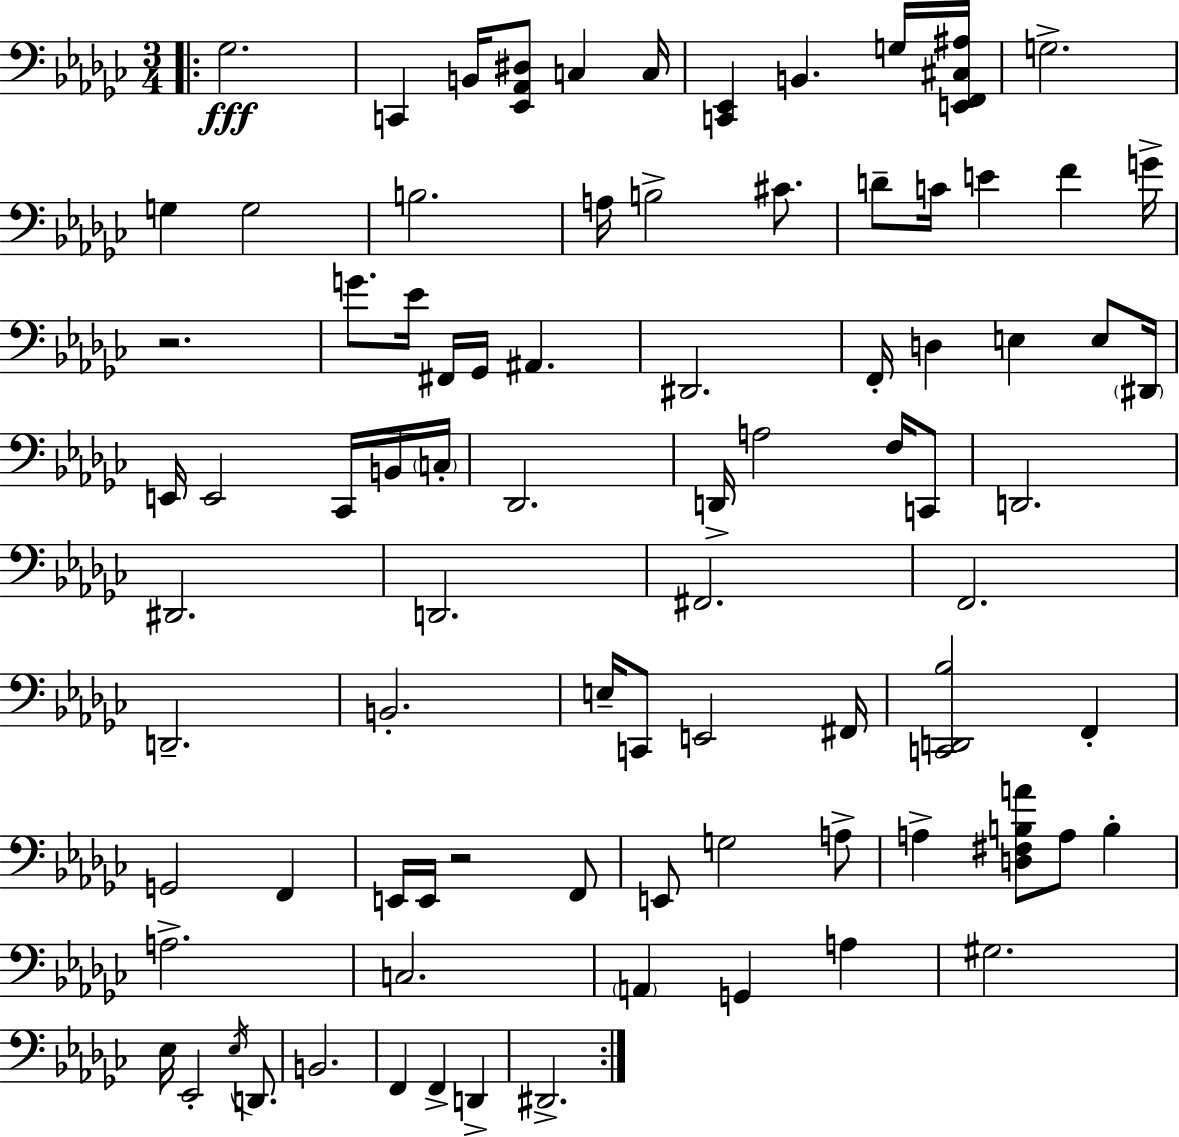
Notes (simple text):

Gb3/h. C2/q B2/s [Eb2,Ab2,D#3]/e C3/q C3/s [C2,Eb2]/q B2/q. G3/s [E2,F2,C#3,A#3]/s G3/h. G3/q G3/h B3/h. A3/s B3/h C#4/e. D4/e C4/s E4/q F4/q G4/s R/h. G4/e. Eb4/s F#2/s Gb2/s A#2/q. D#2/h. F2/s D3/q E3/q E3/e D#2/s E2/s E2/h Cb2/s B2/s C3/s Db2/h. D2/s A3/h F3/s C2/e D2/h. D#2/h. D2/h. F#2/h. F2/h. D2/h. B2/h. E3/s C2/e E2/h F#2/s [C2,D2,Bb3]/h F2/q G2/h F2/q E2/s E2/s R/h F2/e E2/e G3/h A3/e A3/q [D3,F#3,B3,A4]/e A3/e B3/q A3/h. C3/h. A2/q G2/q A3/q G#3/h. Eb3/s Eb2/h {Eb3/s} D2/e. B2/h. F2/q F2/q D2/q D#2/h.